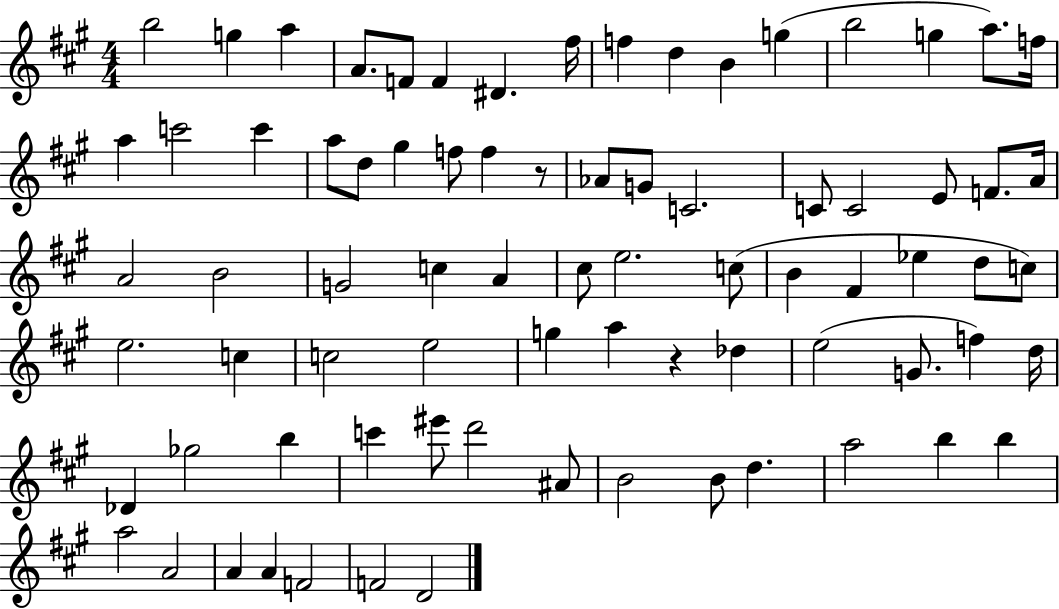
B5/h G5/q A5/q A4/e. F4/e F4/q D#4/q. F#5/s F5/q D5/q B4/q G5/q B5/h G5/q A5/e. F5/s A5/q C6/h C6/q A5/e D5/e G#5/q F5/e F5/q R/e Ab4/e G4/e C4/h. C4/e C4/h E4/e F4/e. A4/s A4/h B4/h G4/h C5/q A4/q C#5/e E5/h. C5/e B4/q F#4/q Eb5/q D5/e C5/e E5/h. C5/q C5/h E5/h G5/q A5/q R/q Db5/q E5/h G4/e. F5/q D5/s Db4/q Gb5/h B5/q C6/q E#6/e D6/h A#4/e B4/h B4/e D5/q. A5/h B5/q B5/q A5/h A4/h A4/q A4/q F4/h F4/h D4/h